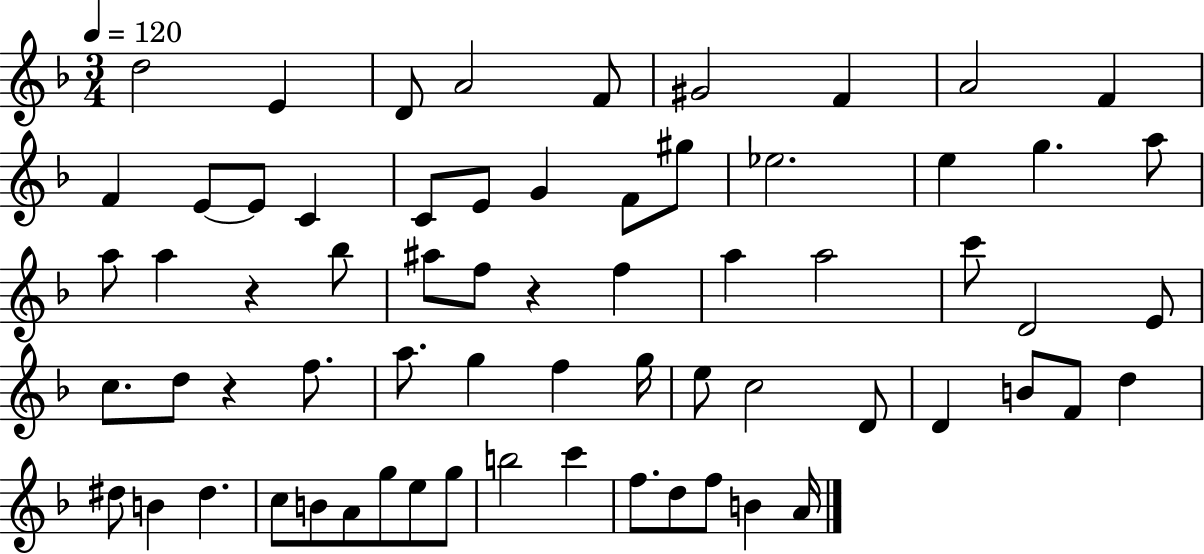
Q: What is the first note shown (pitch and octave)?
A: D5